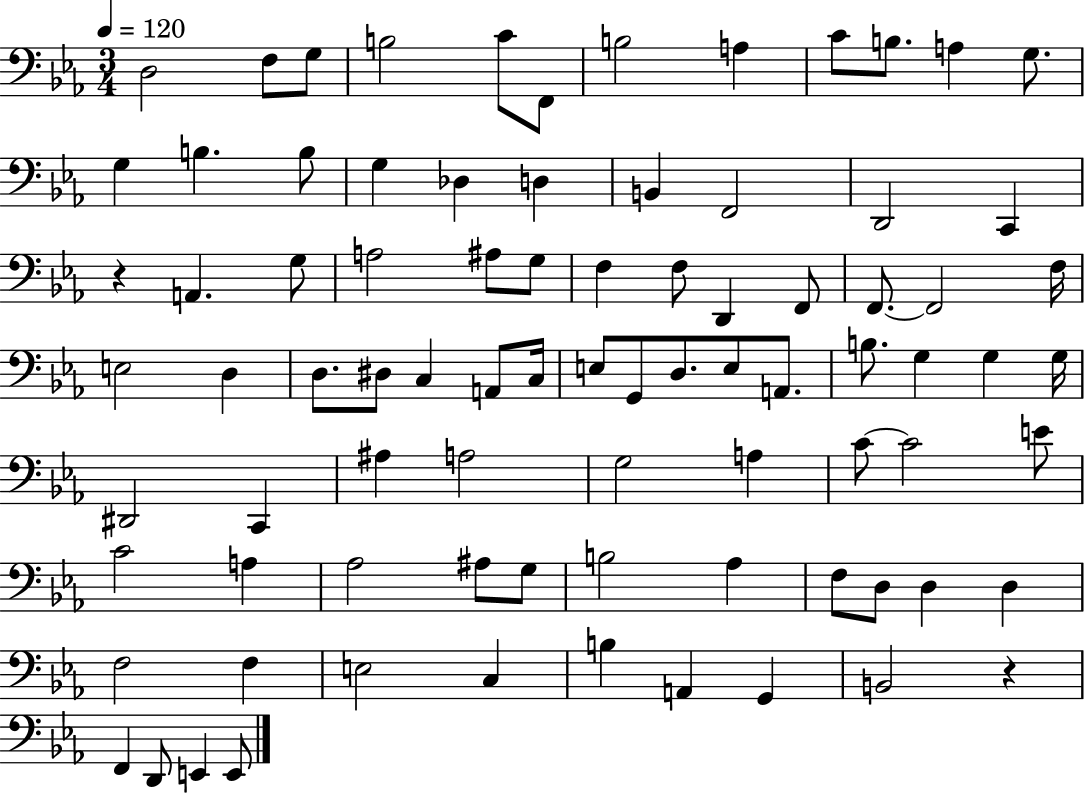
X:1
T:
M:3/4
L:1/8
Q:1/4=120
K:Eb clef=bass
D,4 F, G, | =B,4 C F,, | =B,4 =A,2 | C =B,3/2 =A,2 G,3/2 |
G,2 =B,3 =B, | G,2 _D,2 =D,2 | =B,,2 F,,4 | D,,4 C,,2 |
z2 =A,,3 G, | =A,4 ^A, G, | F,2 F, D,,2 F,, | F,,3/2- F,,4 F,/2 |
=E,4 D,2 | D,3/2 ^D, C,2 =A,, C,/2 | =E, G,, D,3/2 =E, =A,,3/2 | =B,3/2 G,2 G,2 G,/2 |
^D,,4 C,,2 | ^A,2 =A,4 | G,4 =A,2 | C- C4 =E |
C4 =A,2 | A,4 ^A, G, | =B,4 A,2 | F, D, D,2 D,2 |
F,4 F,2 | =E,4 C,2 | =B,2 =A,,2 G,,2 | =B,,4 z2 |
F,,2 D,, =E,,2 =E,, |]